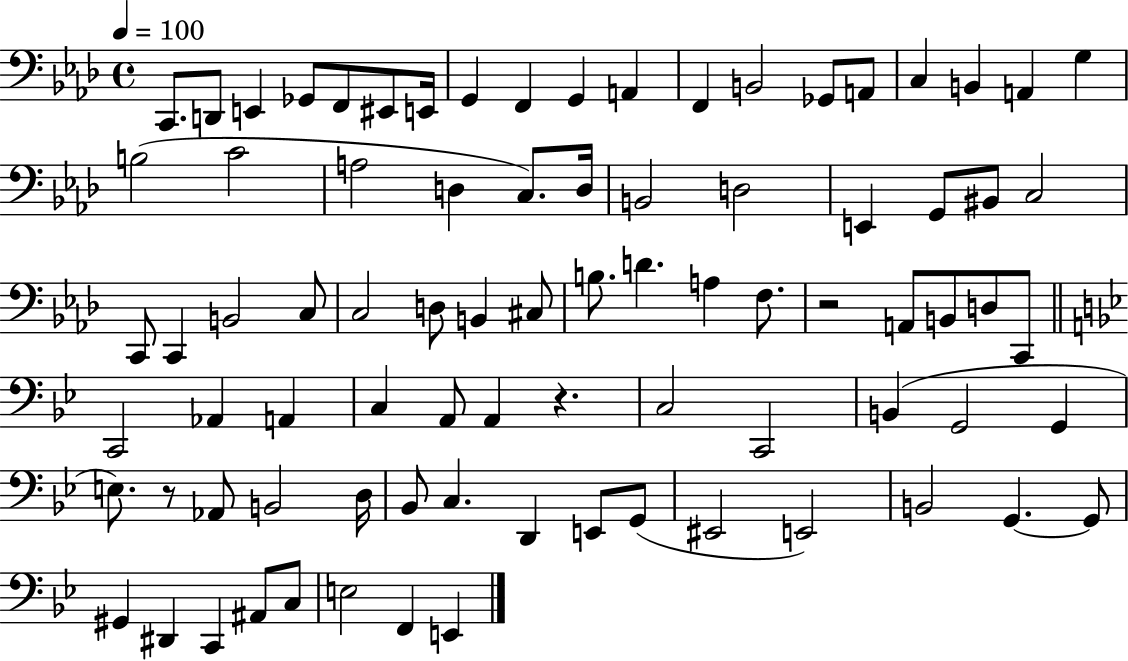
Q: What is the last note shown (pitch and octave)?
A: E2